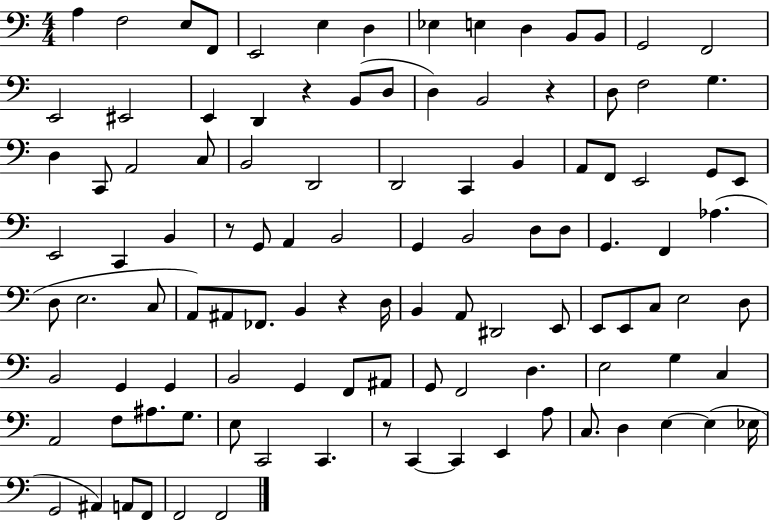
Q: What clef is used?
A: bass